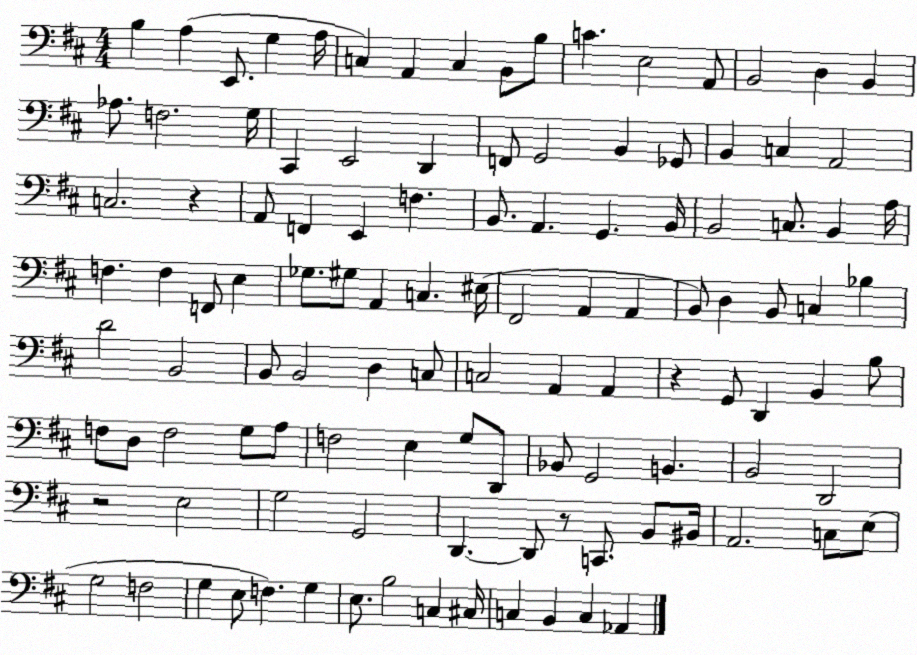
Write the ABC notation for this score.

X:1
T:
M:4/4
L:1/8
K:D clef=bass
B,2 (A,2 E,,3/2 G,2 A,/2 | =C,2) A,,2 =C,2 B,, B, | =C3 E,4 A,, | B,,4 D,2 B,,2 |
_A,3/2 =F,6 G,/2 | C,,2 E,,4 D,,2 | =F,, G,,4 B,,2 _G,, | B,,2 =C,2 A,,4 |
=C,6 z2 | A,, =F,,2 E,,2 =F,3 | B,,3/2 A,,3 G,,3 B,,/2 | B,,4 =C,3/2 B,,2 A,/2 |
=F,3 =F,2 =F,, E,2 | _G,3/2 ^G, A,,2 =C,3 (^E,/2 | F,,4 A,,2 A,,2 | B,,) D,2 B,, =C,2 _B,2 |
D4 B,,4 | B,, B,,4 D,2 =C, | =C,4 A,,2 A,,2 | z2 G,, D,,2 B,,2 B, |
=F, D, =F,4 G, A, | =F,4 E,2 G, D,, | _B,, G,,4 =B,,3 | B,,4 D,,4 |
z4 E,4 | G,4 G,,4 | D,,3- D,, z =C,,3/2 B,, ^B,,/2 | A,,6 =C, (E, |
G,4 =F,4 | G,2 E, =F,3) G,2 | E,3/2 B,4 =C,2 ^C,/2 | =C,2 B,,2 =C,2 _A,,2 |]